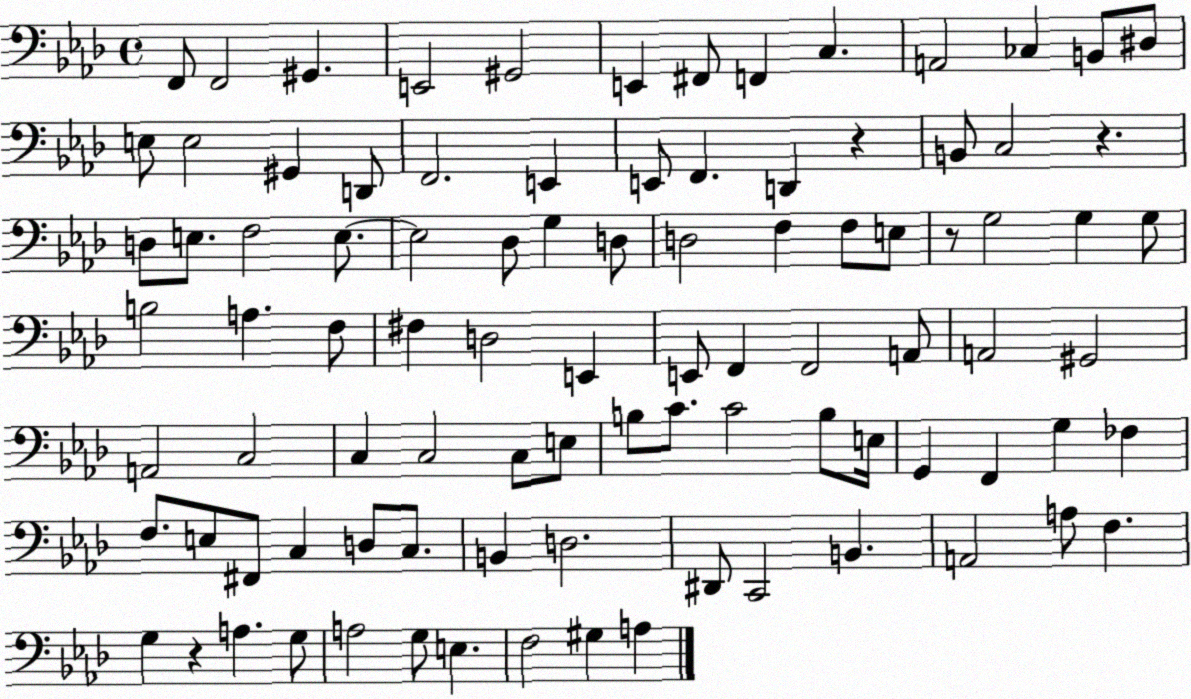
X:1
T:
M:C
L:1/8
K:Ab clef=bass
F,, F,,4 ^G,,3 | =E,,4 ^G,,4 | =E,,2 ^F,, =F,,2 C,3 | =A,,4 _C,2 =B,, ^D, |
=E, =E,4 ^G,,2 =D,, | F,,6 =E,,2 | =E,, F,,3 =D,,2 z2 | =B,, C,4 z3 |
=D, =E,3/2 F,4 =E,3/2- | =E,4 D, G,2 =D, | =D,4 F,2 F, =E, | z G,4 G,2 G, |
=B,4 =A,3 F, | ^F,2 =D,4 =E,,2 | =E,, F,,2 F,,4 =A,, | =A,,4 ^G,,4 |
=A,,4 C,4 | C,2 C,4 C, =E, | =B, C3/2 C4 =B, =E,/2 | G,,2 F,,2 G,2 _F,2 |
F,3/2 =E, ^F,, C,2 =D, C,3/2 | =B,,2 =D,6 | ^D,, C,,4 =B,,3 | =A,,4 =A, F,3 |
G,2 z2 =A,3 G, | =A,4 G, =E,3 | F,4 ^G,2 =A,2 |]